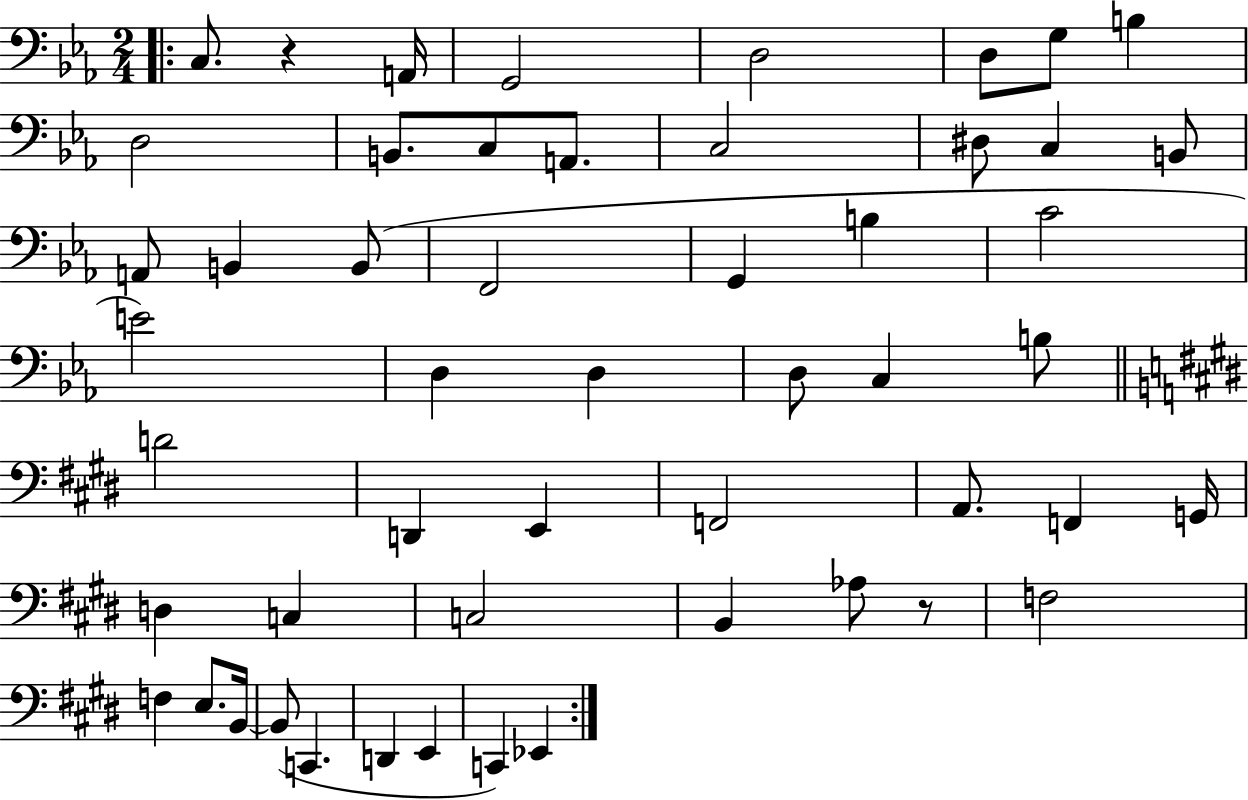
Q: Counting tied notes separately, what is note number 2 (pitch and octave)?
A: A2